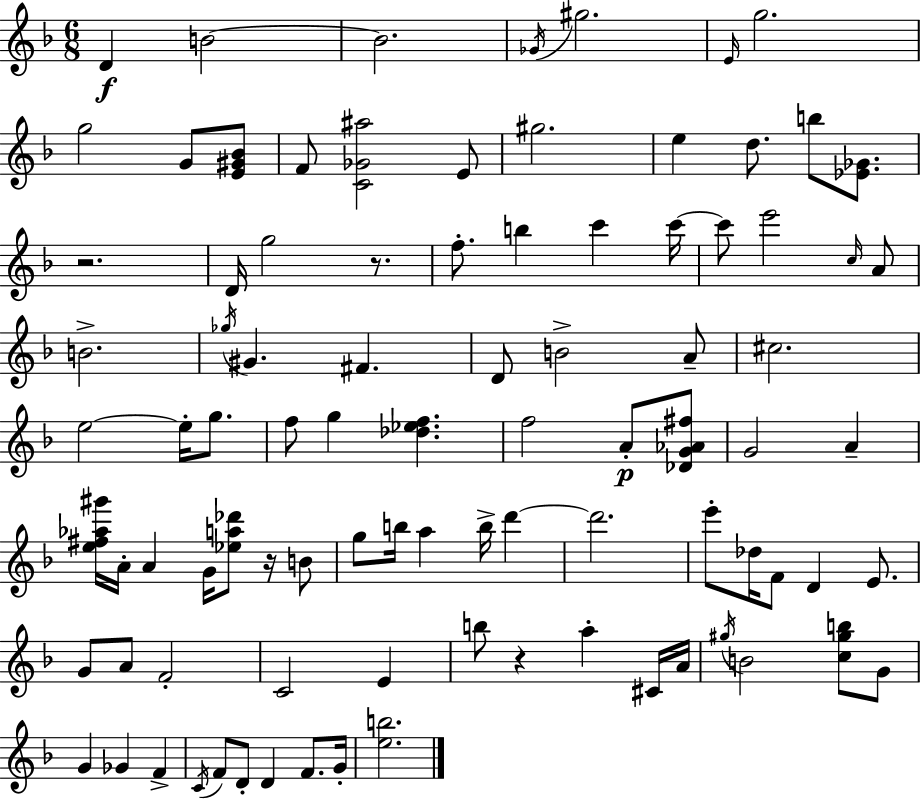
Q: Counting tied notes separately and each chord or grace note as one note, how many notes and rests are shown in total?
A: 91